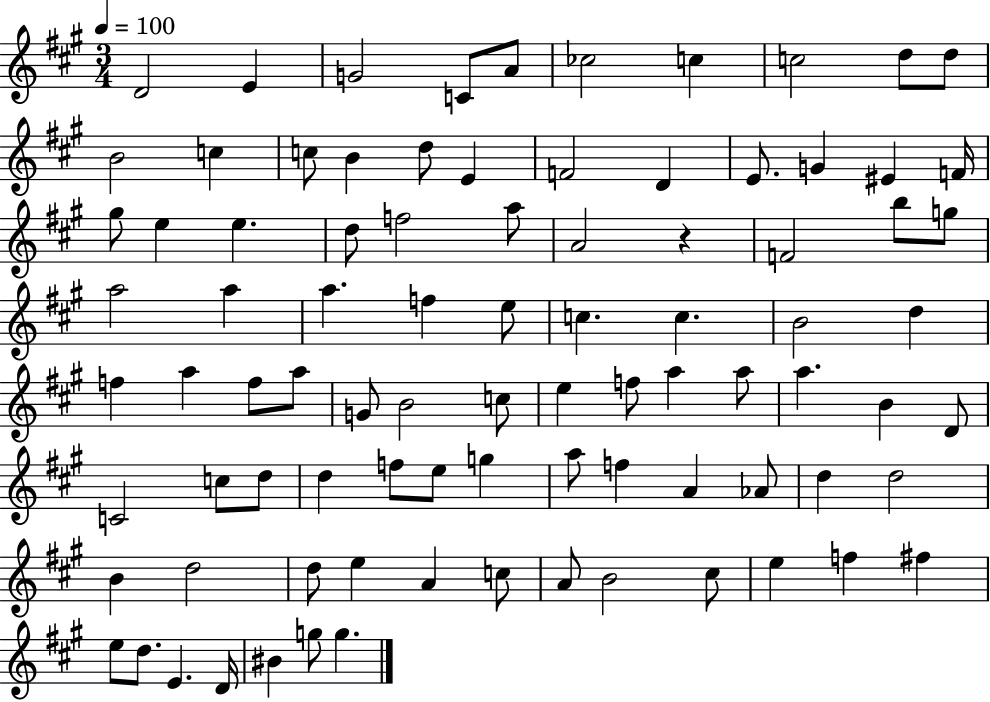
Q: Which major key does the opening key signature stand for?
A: A major